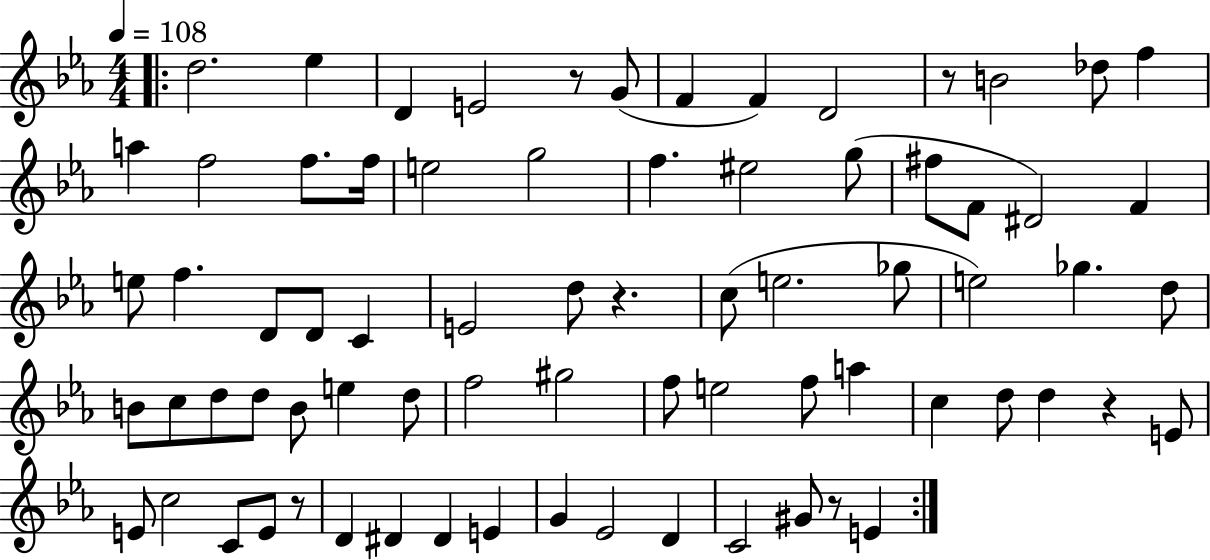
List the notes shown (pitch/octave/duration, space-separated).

D5/h. Eb5/q D4/q E4/h R/e G4/e F4/q F4/q D4/h R/e B4/h Db5/e F5/q A5/q F5/h F5/e. F5/s E5/h G5/h F5/q. E#5/h G5/e F#5/e F4/e D#4/h F4/q E5/e F5/q. D4/e D4/e C4/q E4/h D5/e R/q. C5/e E5/h. Gb5/e E5/h Gb5/q. D5/e B4/e C5/e D5/e D5/e B4/e E5/q D5/e F5/h G#5/h F5/e E5/h F5/e A5/q C5/q D5/e D5/q R/q E4/e E4/e C5/h C4/e E4/e R/e D4/q D#4/q D#4/q E4/q G4/q Eb4/h D4/q C4/h G#4/e R/e E4/q